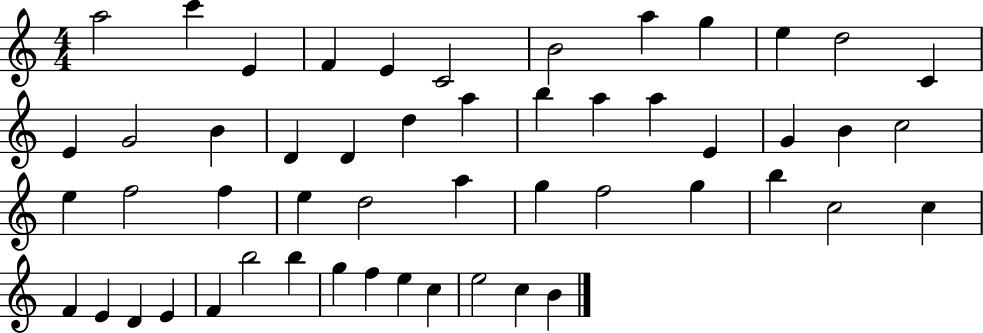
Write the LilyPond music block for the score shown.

{
  \clef treble
  \numericTimeSignature
  \time 4/4
  \key c \major
  a''2 c'''4 e'4 | f'4 e'4 c'2 | b'2 a''4 g''4 | e''4 d''2 c'4 | \break e'4 g'2 b'4 | d'4 d'4 d''4 a''4 | b''4 a''4 a''4 e'4 | g'4 b'4 c''2 | \break e''4 f''2 f''4 | e''4 d''2 a''4 | g''4 f''2 g''4 | b''4 c''2 c''4 | \break f'4 e'4 d'4 e'4 | f'4 b''2 b''4 | g''4 f''4 e''4 c''4 | e''2 c''4 b'4 | \break \bar "|."
}